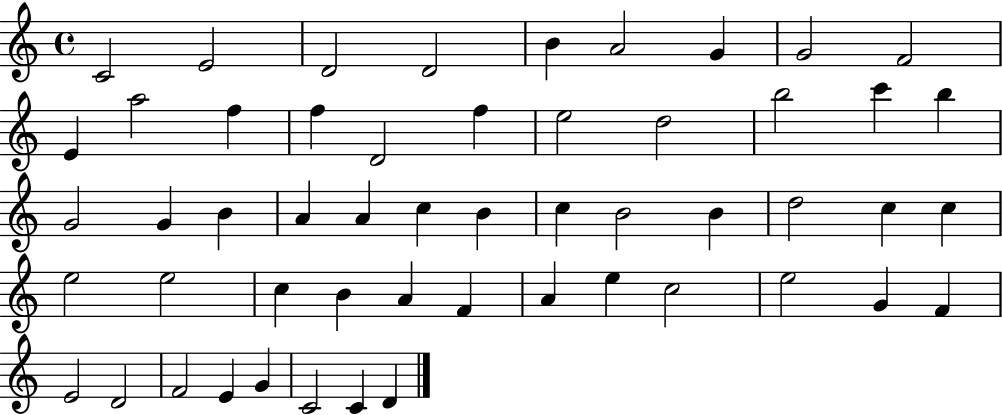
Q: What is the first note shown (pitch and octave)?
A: C4